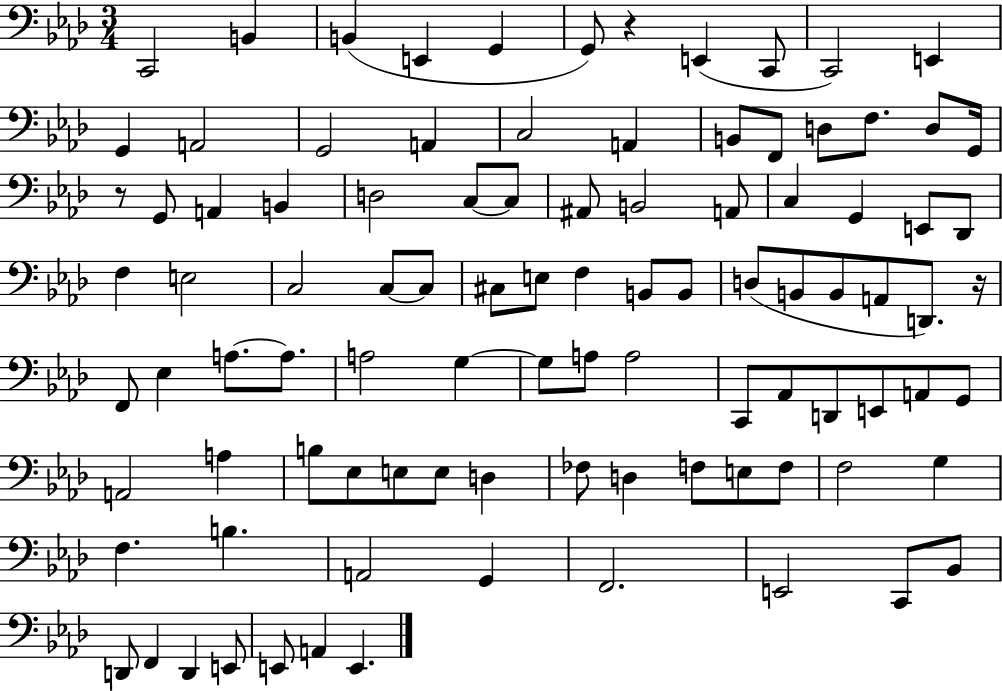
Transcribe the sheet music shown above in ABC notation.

X:1
T:
M:3/4
L:1/8
K:Ab clef=bass
C,,4 =B,,2 | (=B,,2 =E,,2 G,,2 | G,,) z2 (=E,,2 C,, | C,,4) =E,,2 |
G,,2 =A,,4 | G,,4 =A,,2 | C,4 =A,,2 | =B,, F,, =D, F,3/2 =D, G,,/2 |
z G,, =A,,2 =B,,2 | =D,4 C,- C, | ^A,, =B,,4 =A,, | C,2 G,,2 =E,, D,, |
F,2 =E,4 | C,4 C,- C, | ^C, =E, F,2 =B,, =B,, | (=D, =B,, =B,, =A,, =D,,3/2) z/2 |
F,, E,2 =A,3/2- =A,3/2 | =A,4 G,2- | G, =A, =A,4 | C,, A,, =D,, =E,, =A,, G,, |
=A,,4 =A,2 | =B, E, =E, =E, =D,2 | _F, =D,2 =F, =E, =F, | F,4 G,2 |
F,3 =B,3 | =A,,4 G,,2 | F,,6 | =E,,4 C,, B,, |
=D,, F,,2 =D,,2 =E,, | =E,, =A,,2 =E,,3 |]